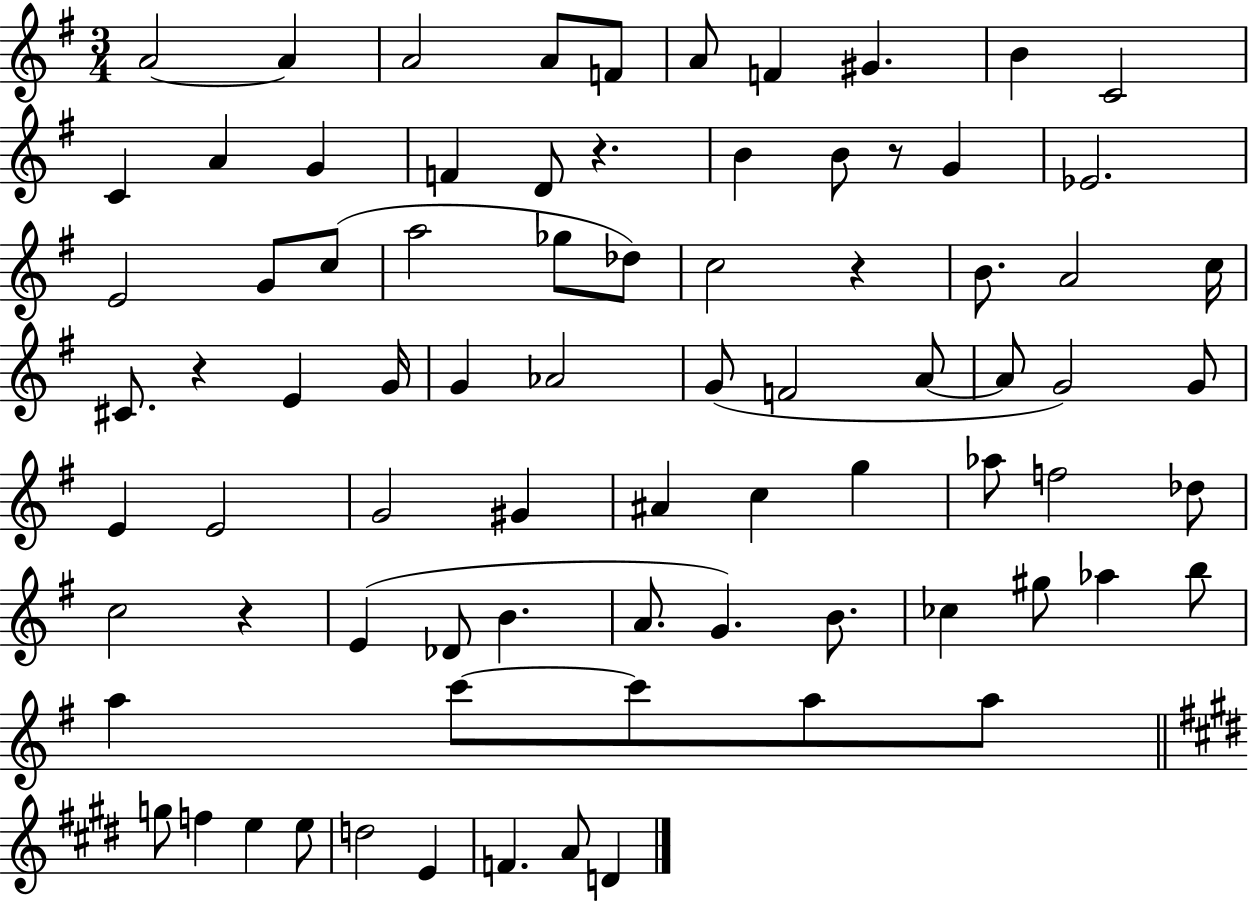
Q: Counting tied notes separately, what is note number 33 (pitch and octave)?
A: G4